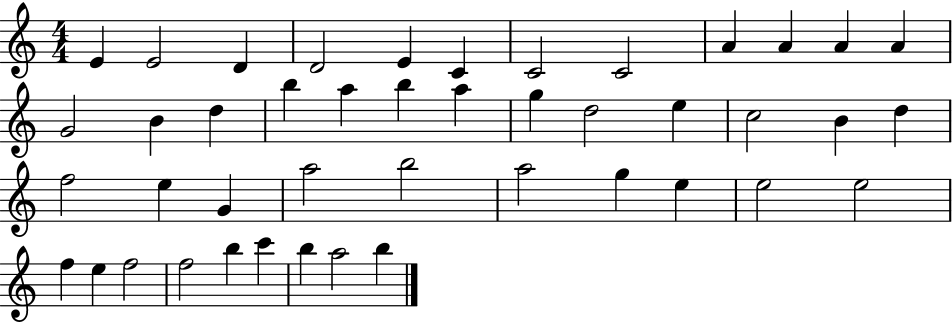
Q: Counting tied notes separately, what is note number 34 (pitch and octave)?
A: E5